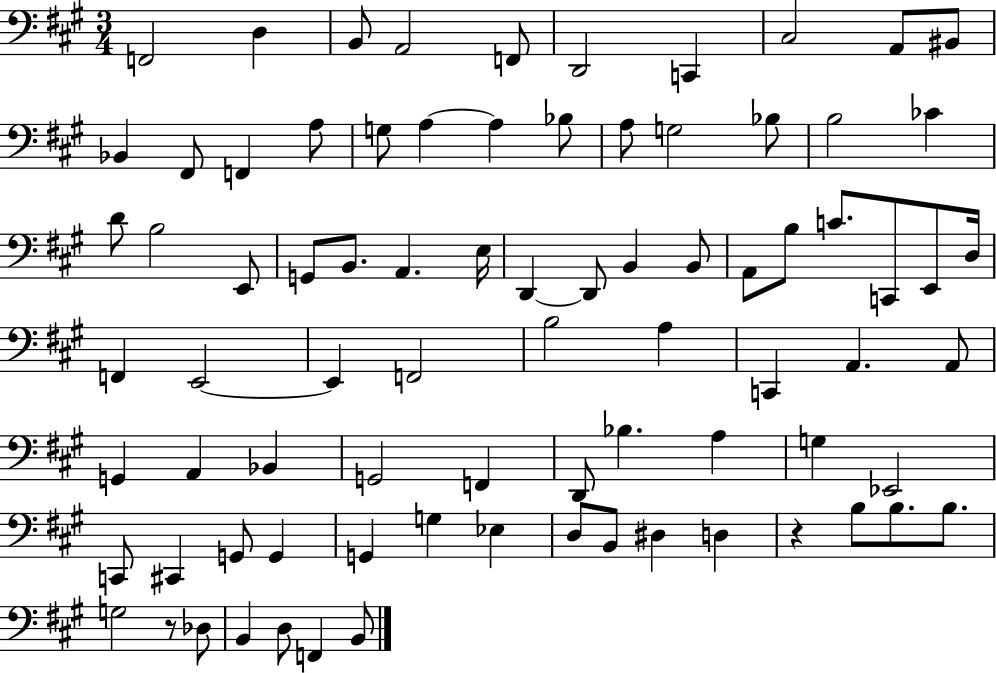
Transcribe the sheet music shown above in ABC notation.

X:1
T:
M:3/4
L:1/8
K:A clef=bass
=F,,4 D,2 | B,, A,,4 =F,, | D,,4 =C,,2 | C,4 A,, ^B,, |
_B,,2 F,, =F,,2 A, | =G, A,2- A,2 _B, | A, =G,4 _B, | B,4 _C2 |
D B,4 E,, | =G,, B,,3/2 A,,3 E,/2 | D,,2- D,, B,,2 B,, | A,, B, =C3/2 =C,, E,, D,/2 |
=F,,2 E,,4- | E,,2 =F,,4 | B,4 A,2 | =C,,2 A,,3 A,, |
=G,,2 A,,2 _B,,2 | =G,,4 =F,,2 | D,, _B,3 A,2 | =G,2 _E,,4 |
=C,, ^C,,2 =G,, =G,,2 | =G,,2 =G,2 _E,2 | D, B,, ^D,2 =D,2 | z2 B, B,3/2 B,3/2 |
=G,4 z _D, | B,,2 D, =F,,2 B,, |]